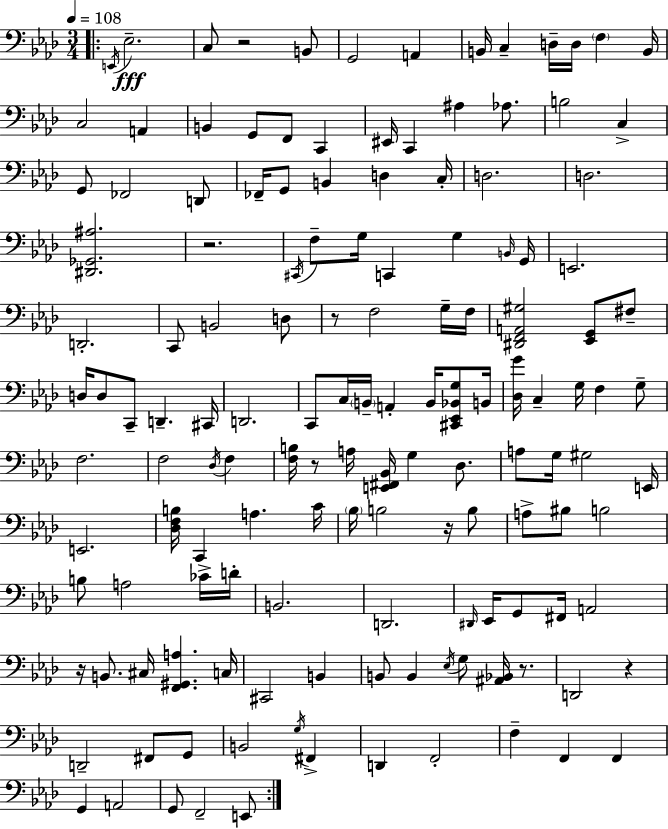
X:1
T:
M:3/4
L:1/8
Q:1/4=108
K:Fm clef=bass
|: {/=E,,/2} !fff!!tenuto!_E,6 | C, z4 =B,, | G,,4 =A,,2 | =B,,/2 !tenuto!C,2 !tenuto!=D,/2 =D,/2 F,2 =B,,/2 |
C,4 =A,,2 | =B,,2 G,, F,, C,,2 | ^E,,/2 C,,2 ^A,2 _A,3/2 | =B,4 !accent!C,2 |
G,, _F,,4 =D,, | !tenuto!_F,,/2 G,, =B,,2 =D,2 .C,/2 | =D,6 | =D,6 |
[^D,,_G,,^A,]6 | z6 | {/^C,,/2} !tenuto!F, G,/2 =C,,2 G,2 {=B,,/2} G,,/2 | =E,,6 |
.=D,,6 | C,, =B,,4 =D, | z F,4 !tenuto!G,/2 F,/2 | [^D,,F,,=A,,^G,]4 [E,,=G,,] !tenuto!^F, |
=D,/2 =D, !tenuto!C,, !tenuto!=D,,3 ^C,,/2 | =D,,6 | C,, C,/2 !tenuto!=B,,/2 .=A,,2 =B,,/2 [^C,,E,,_B,,G,] =B,,/2 | [D,G]/2 !tenuto!C,2 G,/2 F,2 !tenuto!G, |
F,6 | F,4 {/D,/2} F,2 | [F,=B,]/2 z =A,/2 [=E,,^F,,_B,,]/2 G,2 D,3/2 | =A, G,/2 ^G,4 =E,,/2 |
=E,,6 | [D,F,=B,]/2 C,,2 =A,3 C/2 | B,/2 =B,4 z/2 =B, | !accent!=A, ^B, =B,4 |
=B, =A,4 !accent!_C/2 .=D/2 | =B,,6 | =D,,6 | {^D,,/2} E,,/2 G,, ^F,,/2 =A,,4 |
z/2 =B,,3/2 ^C,/2 [F,,^G,,=A,]3 =C,/2 | ^C,,4 =B,,2 | =B,, =B,,2 {/E,/2} G, [^A,,_B,,]/2 z3/2 | =D,,4 z2 |
!tenuto!=D,,4 ^F,, G,, | =B,,4 {/G,/2} !accent!^F,,2 | =D,,2 .F,,4 | !tenuto!F,2 F,,2 F,,2 |
G,,2 =A,,4 | G,, !tenuto!F,,4 =E,, :|